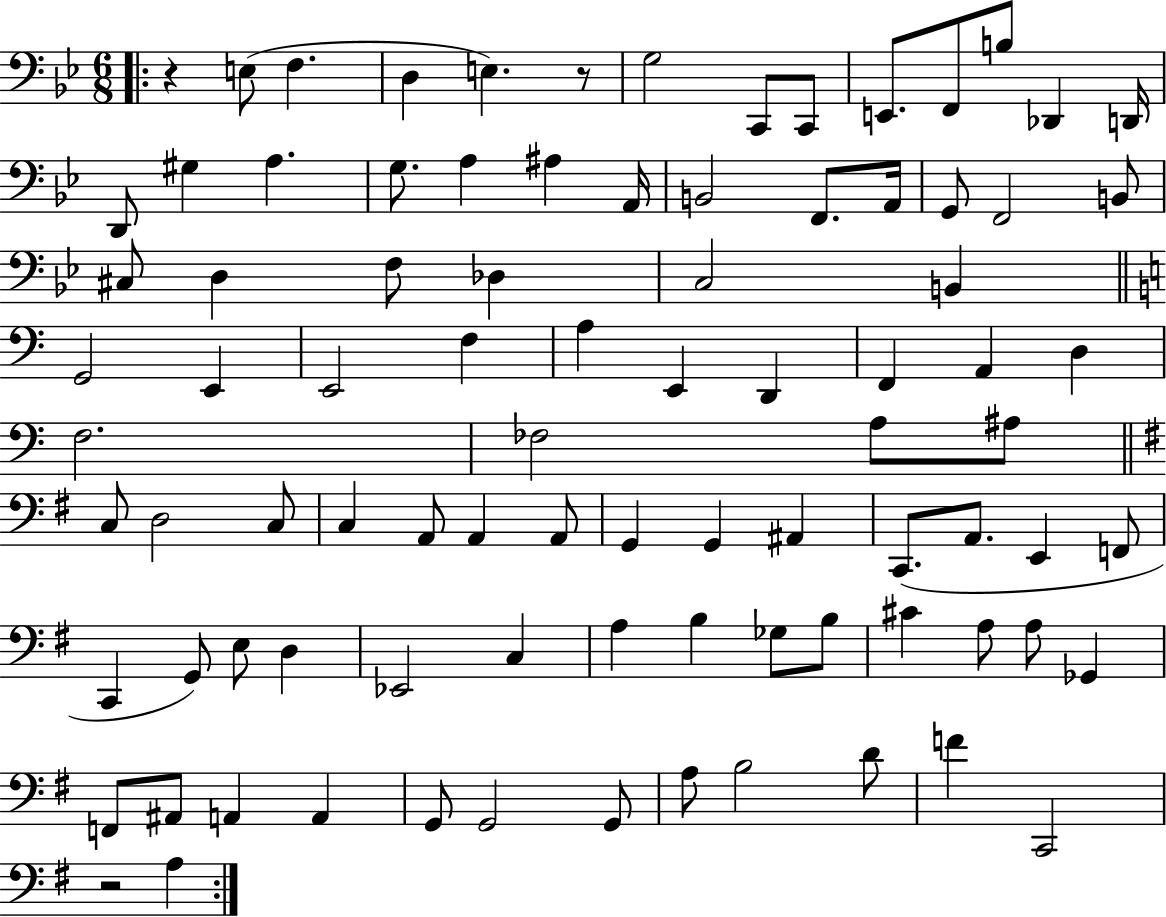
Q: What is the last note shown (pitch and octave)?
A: A3